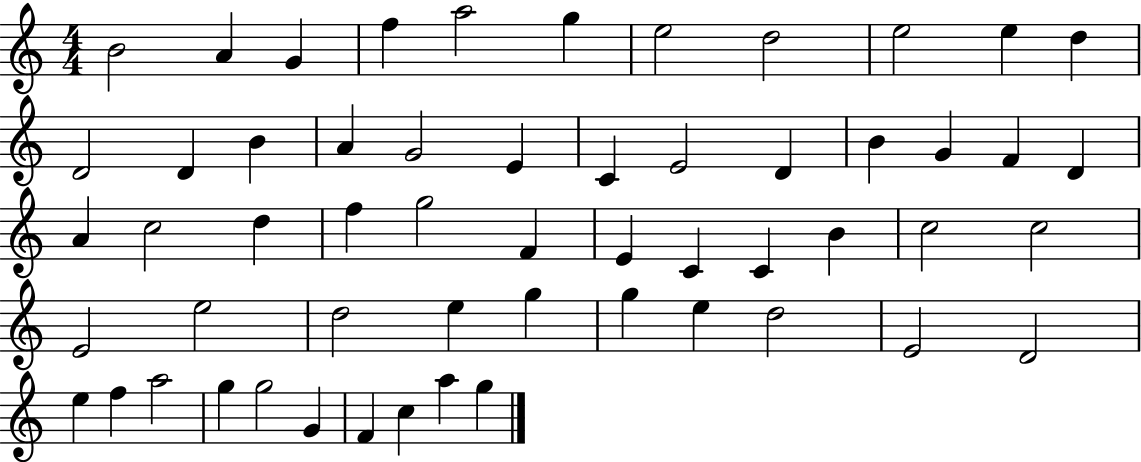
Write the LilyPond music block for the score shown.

{
  \clef treble
  \numericTimeSignature
  \time 4/4
  \key c \major
  b'2 a'4 g'4 | f''4 a''2 g''4 | e''2 d''2 | e''2 e''4 d''4 | \break d'2 d'4 b'4 | a'4 g'2 e'4 | c'4 e'2 d'4 | b'4 g'4 f'4 d'4 | \break a'4 c''2 d''4 | f''4 g''2 f'4 | e'4 c'4 c'4 b'4 | c''2 c''2 | \break e'2 e''2 | d''2 e''4 g''4 | g''4 e''4 d''2 | e'2 d'2 | \break e''4 f''4 a''2 | g''4 g''2 g'4 | f'4 c''4 a''4 g''4 | \bar "|."
}